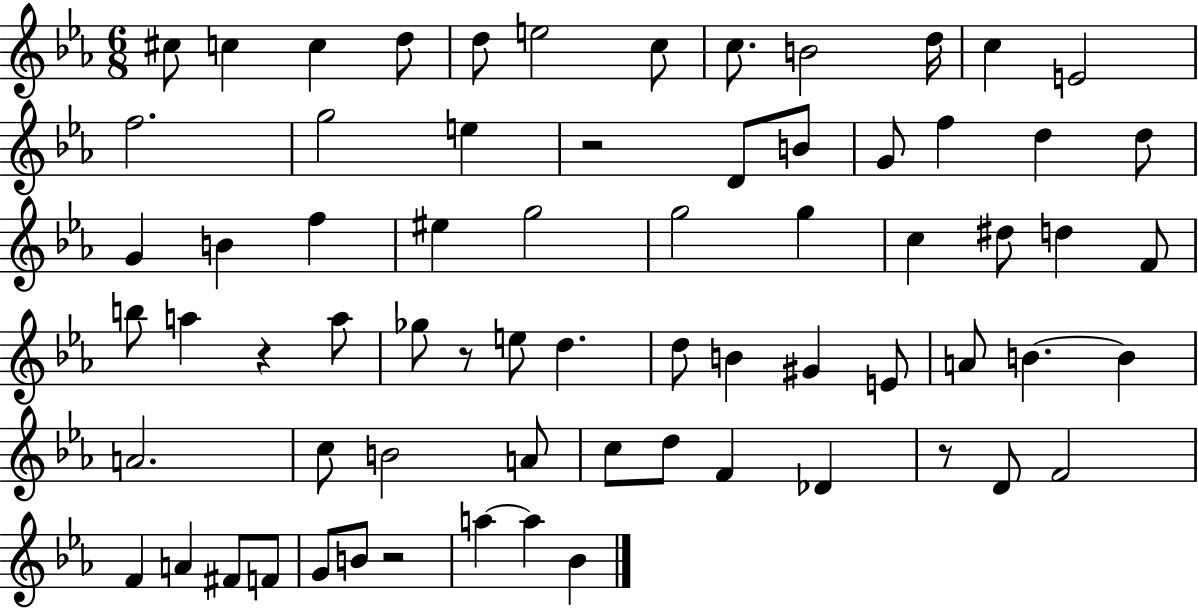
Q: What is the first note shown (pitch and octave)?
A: C#5